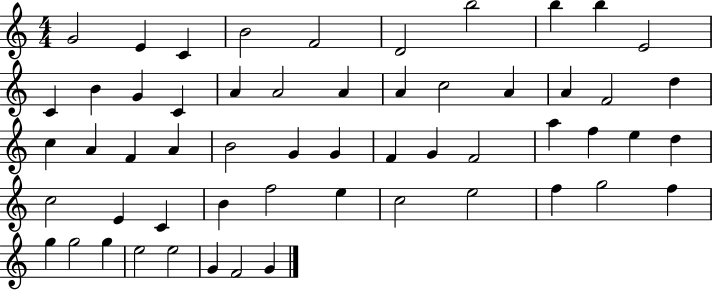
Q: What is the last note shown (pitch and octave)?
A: G4